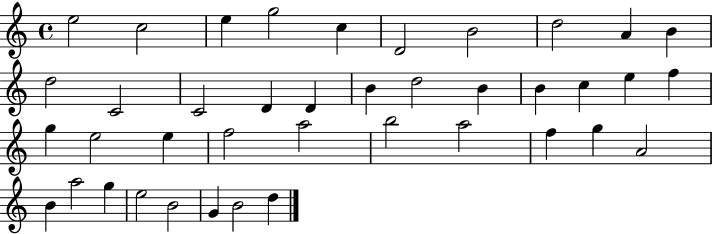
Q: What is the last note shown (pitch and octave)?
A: D5